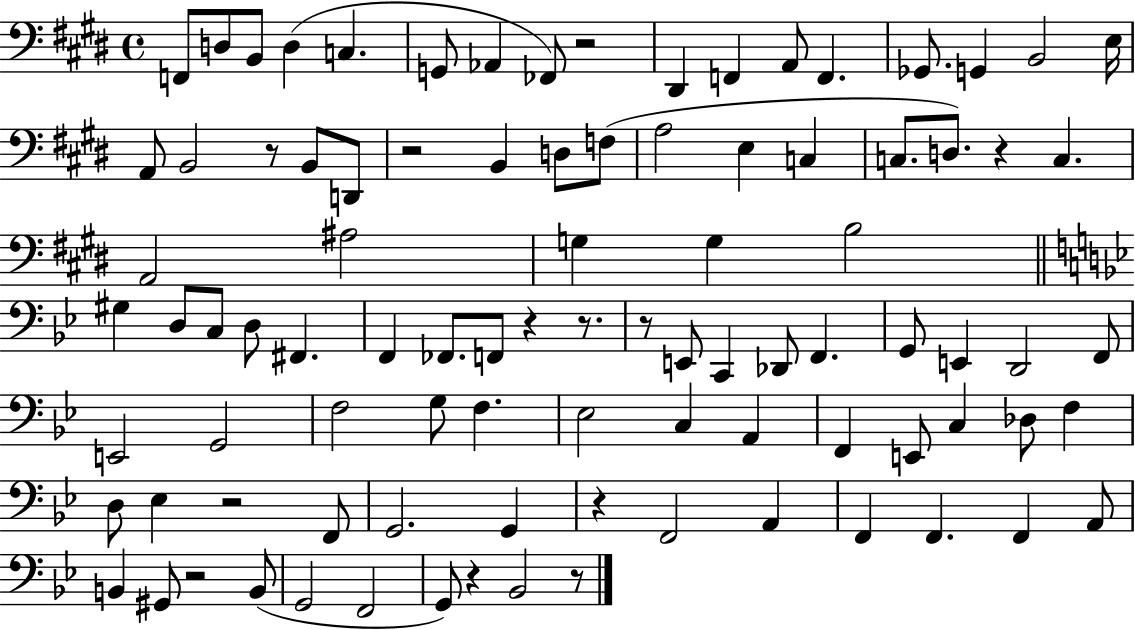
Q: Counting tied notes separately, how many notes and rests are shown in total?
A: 93